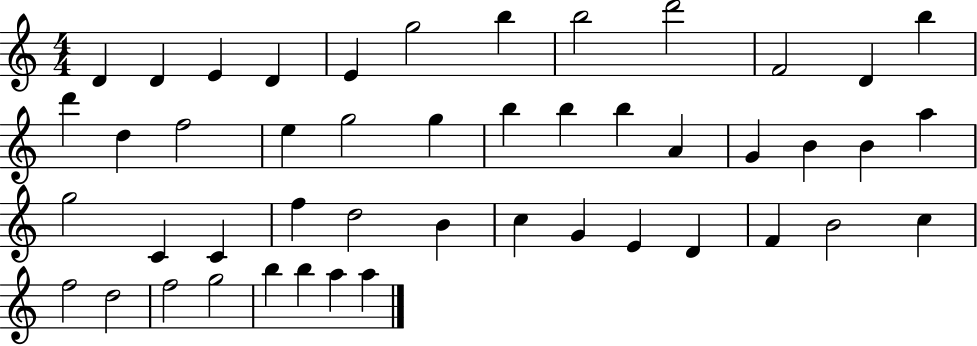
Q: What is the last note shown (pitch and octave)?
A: A5